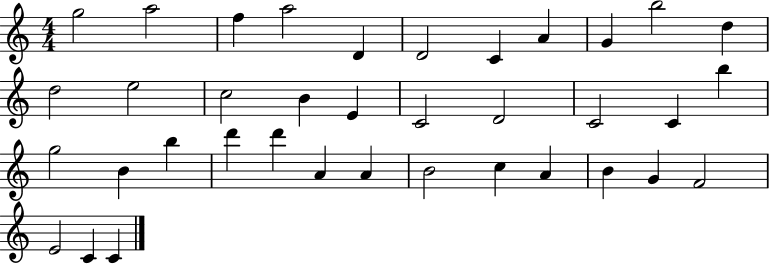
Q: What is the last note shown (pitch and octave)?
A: C4